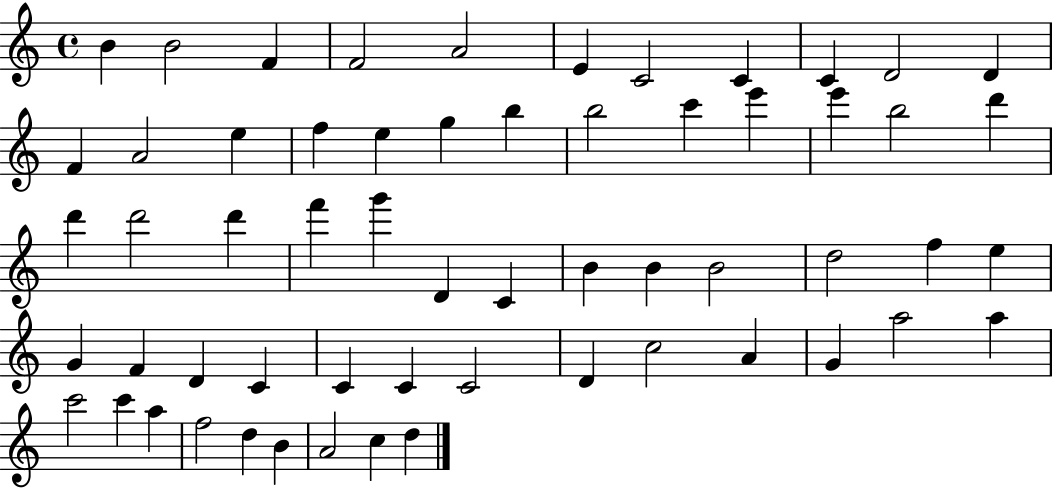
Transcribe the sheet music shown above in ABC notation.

X:1
T:
M:C
L:1/8
K:C
B2 B4 F2 | F4 A4 | E2 C4 C2 | C2 D4 D2 |
F2 A4 e2 | f2 e2 g2 b2 | b4 c'2 e'2 | e'2 b4 d'2 |
d'2 d'4 d'2 | f'2 g'2 D2 C2 | B2 B2 B4 | d4 f2 e2 |
G2 F2 D2 C2 | C2 C2 C4 | D2 c4 A2 | G2 a4 a2 |
c'4 c'2 a2 | f4 d2 B2 | A4 c2 d2 |]